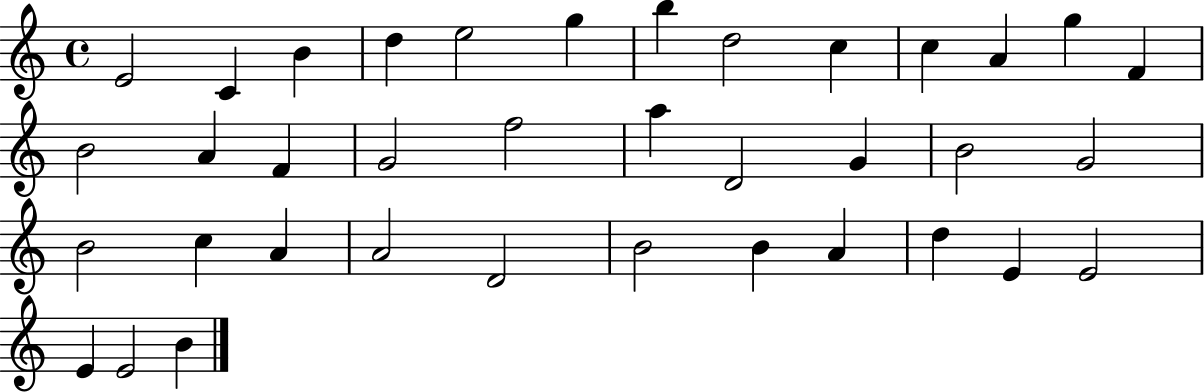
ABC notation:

X:1
T:
M:C
L:1/8
K:C
E4 C2 B2 | d2 e4 g2 | b2 d4 c2 | c2 A2 g2 F2 |
B4 A2 F2 | G4 f4 | a2 D4 G2 | B4 G4 |
B4 c2 A2 | A4 D4 | B4 B2 A2 | d2 E2 E4 |
E2 E4 B2 |]